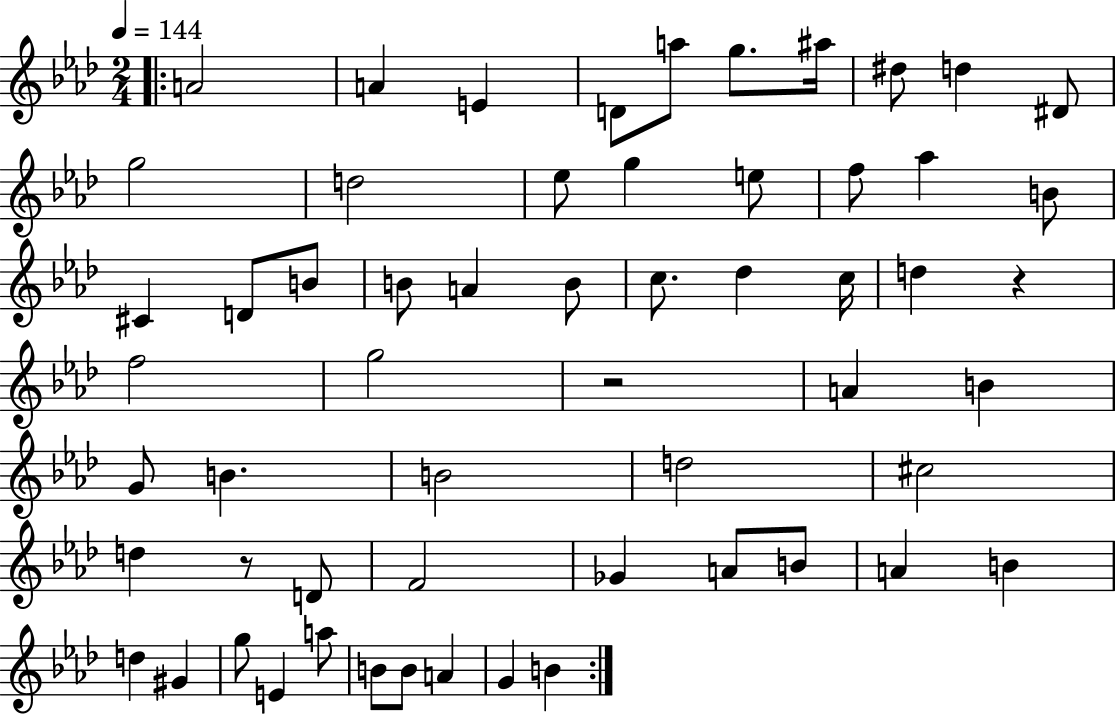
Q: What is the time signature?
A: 2/4